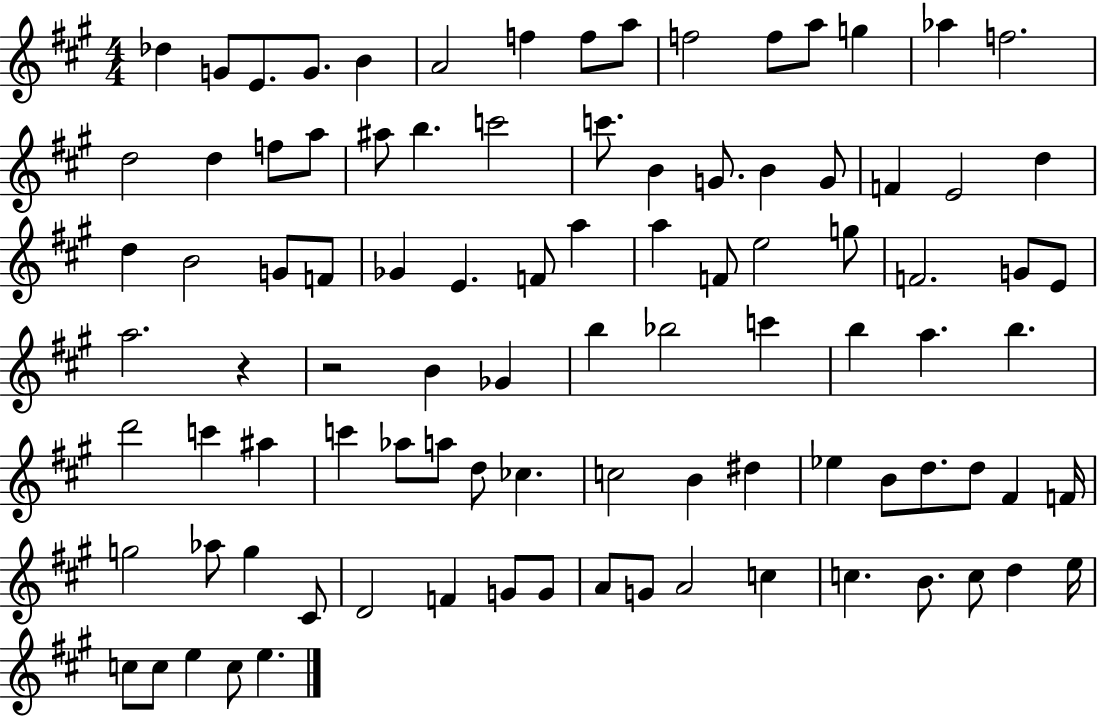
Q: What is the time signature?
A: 4/4